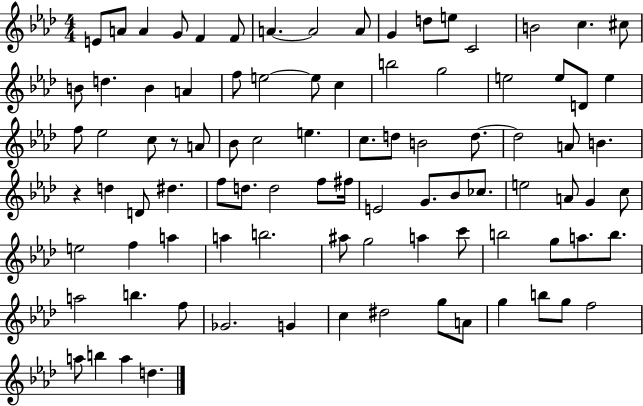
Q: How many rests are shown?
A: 2